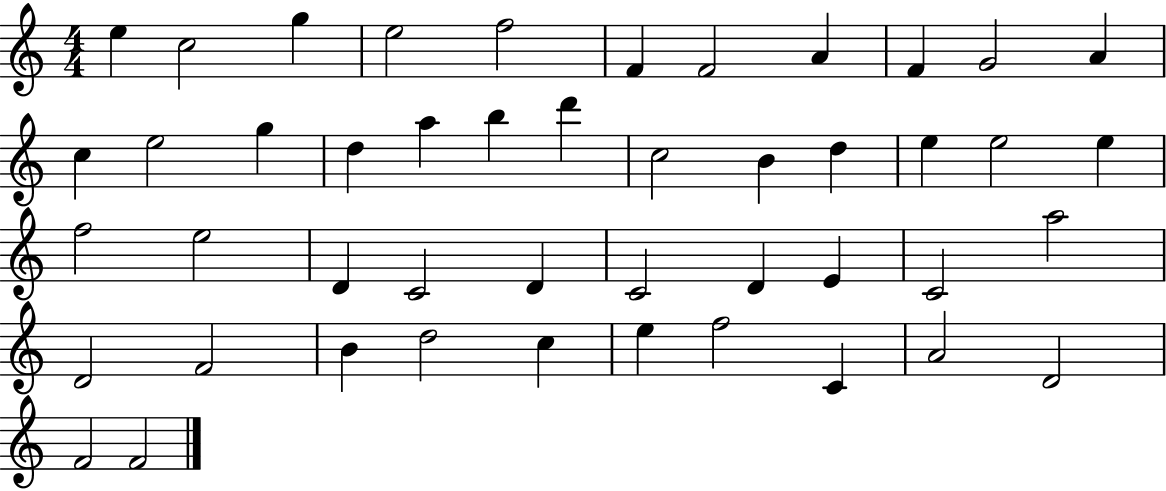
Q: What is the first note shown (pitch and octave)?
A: E5